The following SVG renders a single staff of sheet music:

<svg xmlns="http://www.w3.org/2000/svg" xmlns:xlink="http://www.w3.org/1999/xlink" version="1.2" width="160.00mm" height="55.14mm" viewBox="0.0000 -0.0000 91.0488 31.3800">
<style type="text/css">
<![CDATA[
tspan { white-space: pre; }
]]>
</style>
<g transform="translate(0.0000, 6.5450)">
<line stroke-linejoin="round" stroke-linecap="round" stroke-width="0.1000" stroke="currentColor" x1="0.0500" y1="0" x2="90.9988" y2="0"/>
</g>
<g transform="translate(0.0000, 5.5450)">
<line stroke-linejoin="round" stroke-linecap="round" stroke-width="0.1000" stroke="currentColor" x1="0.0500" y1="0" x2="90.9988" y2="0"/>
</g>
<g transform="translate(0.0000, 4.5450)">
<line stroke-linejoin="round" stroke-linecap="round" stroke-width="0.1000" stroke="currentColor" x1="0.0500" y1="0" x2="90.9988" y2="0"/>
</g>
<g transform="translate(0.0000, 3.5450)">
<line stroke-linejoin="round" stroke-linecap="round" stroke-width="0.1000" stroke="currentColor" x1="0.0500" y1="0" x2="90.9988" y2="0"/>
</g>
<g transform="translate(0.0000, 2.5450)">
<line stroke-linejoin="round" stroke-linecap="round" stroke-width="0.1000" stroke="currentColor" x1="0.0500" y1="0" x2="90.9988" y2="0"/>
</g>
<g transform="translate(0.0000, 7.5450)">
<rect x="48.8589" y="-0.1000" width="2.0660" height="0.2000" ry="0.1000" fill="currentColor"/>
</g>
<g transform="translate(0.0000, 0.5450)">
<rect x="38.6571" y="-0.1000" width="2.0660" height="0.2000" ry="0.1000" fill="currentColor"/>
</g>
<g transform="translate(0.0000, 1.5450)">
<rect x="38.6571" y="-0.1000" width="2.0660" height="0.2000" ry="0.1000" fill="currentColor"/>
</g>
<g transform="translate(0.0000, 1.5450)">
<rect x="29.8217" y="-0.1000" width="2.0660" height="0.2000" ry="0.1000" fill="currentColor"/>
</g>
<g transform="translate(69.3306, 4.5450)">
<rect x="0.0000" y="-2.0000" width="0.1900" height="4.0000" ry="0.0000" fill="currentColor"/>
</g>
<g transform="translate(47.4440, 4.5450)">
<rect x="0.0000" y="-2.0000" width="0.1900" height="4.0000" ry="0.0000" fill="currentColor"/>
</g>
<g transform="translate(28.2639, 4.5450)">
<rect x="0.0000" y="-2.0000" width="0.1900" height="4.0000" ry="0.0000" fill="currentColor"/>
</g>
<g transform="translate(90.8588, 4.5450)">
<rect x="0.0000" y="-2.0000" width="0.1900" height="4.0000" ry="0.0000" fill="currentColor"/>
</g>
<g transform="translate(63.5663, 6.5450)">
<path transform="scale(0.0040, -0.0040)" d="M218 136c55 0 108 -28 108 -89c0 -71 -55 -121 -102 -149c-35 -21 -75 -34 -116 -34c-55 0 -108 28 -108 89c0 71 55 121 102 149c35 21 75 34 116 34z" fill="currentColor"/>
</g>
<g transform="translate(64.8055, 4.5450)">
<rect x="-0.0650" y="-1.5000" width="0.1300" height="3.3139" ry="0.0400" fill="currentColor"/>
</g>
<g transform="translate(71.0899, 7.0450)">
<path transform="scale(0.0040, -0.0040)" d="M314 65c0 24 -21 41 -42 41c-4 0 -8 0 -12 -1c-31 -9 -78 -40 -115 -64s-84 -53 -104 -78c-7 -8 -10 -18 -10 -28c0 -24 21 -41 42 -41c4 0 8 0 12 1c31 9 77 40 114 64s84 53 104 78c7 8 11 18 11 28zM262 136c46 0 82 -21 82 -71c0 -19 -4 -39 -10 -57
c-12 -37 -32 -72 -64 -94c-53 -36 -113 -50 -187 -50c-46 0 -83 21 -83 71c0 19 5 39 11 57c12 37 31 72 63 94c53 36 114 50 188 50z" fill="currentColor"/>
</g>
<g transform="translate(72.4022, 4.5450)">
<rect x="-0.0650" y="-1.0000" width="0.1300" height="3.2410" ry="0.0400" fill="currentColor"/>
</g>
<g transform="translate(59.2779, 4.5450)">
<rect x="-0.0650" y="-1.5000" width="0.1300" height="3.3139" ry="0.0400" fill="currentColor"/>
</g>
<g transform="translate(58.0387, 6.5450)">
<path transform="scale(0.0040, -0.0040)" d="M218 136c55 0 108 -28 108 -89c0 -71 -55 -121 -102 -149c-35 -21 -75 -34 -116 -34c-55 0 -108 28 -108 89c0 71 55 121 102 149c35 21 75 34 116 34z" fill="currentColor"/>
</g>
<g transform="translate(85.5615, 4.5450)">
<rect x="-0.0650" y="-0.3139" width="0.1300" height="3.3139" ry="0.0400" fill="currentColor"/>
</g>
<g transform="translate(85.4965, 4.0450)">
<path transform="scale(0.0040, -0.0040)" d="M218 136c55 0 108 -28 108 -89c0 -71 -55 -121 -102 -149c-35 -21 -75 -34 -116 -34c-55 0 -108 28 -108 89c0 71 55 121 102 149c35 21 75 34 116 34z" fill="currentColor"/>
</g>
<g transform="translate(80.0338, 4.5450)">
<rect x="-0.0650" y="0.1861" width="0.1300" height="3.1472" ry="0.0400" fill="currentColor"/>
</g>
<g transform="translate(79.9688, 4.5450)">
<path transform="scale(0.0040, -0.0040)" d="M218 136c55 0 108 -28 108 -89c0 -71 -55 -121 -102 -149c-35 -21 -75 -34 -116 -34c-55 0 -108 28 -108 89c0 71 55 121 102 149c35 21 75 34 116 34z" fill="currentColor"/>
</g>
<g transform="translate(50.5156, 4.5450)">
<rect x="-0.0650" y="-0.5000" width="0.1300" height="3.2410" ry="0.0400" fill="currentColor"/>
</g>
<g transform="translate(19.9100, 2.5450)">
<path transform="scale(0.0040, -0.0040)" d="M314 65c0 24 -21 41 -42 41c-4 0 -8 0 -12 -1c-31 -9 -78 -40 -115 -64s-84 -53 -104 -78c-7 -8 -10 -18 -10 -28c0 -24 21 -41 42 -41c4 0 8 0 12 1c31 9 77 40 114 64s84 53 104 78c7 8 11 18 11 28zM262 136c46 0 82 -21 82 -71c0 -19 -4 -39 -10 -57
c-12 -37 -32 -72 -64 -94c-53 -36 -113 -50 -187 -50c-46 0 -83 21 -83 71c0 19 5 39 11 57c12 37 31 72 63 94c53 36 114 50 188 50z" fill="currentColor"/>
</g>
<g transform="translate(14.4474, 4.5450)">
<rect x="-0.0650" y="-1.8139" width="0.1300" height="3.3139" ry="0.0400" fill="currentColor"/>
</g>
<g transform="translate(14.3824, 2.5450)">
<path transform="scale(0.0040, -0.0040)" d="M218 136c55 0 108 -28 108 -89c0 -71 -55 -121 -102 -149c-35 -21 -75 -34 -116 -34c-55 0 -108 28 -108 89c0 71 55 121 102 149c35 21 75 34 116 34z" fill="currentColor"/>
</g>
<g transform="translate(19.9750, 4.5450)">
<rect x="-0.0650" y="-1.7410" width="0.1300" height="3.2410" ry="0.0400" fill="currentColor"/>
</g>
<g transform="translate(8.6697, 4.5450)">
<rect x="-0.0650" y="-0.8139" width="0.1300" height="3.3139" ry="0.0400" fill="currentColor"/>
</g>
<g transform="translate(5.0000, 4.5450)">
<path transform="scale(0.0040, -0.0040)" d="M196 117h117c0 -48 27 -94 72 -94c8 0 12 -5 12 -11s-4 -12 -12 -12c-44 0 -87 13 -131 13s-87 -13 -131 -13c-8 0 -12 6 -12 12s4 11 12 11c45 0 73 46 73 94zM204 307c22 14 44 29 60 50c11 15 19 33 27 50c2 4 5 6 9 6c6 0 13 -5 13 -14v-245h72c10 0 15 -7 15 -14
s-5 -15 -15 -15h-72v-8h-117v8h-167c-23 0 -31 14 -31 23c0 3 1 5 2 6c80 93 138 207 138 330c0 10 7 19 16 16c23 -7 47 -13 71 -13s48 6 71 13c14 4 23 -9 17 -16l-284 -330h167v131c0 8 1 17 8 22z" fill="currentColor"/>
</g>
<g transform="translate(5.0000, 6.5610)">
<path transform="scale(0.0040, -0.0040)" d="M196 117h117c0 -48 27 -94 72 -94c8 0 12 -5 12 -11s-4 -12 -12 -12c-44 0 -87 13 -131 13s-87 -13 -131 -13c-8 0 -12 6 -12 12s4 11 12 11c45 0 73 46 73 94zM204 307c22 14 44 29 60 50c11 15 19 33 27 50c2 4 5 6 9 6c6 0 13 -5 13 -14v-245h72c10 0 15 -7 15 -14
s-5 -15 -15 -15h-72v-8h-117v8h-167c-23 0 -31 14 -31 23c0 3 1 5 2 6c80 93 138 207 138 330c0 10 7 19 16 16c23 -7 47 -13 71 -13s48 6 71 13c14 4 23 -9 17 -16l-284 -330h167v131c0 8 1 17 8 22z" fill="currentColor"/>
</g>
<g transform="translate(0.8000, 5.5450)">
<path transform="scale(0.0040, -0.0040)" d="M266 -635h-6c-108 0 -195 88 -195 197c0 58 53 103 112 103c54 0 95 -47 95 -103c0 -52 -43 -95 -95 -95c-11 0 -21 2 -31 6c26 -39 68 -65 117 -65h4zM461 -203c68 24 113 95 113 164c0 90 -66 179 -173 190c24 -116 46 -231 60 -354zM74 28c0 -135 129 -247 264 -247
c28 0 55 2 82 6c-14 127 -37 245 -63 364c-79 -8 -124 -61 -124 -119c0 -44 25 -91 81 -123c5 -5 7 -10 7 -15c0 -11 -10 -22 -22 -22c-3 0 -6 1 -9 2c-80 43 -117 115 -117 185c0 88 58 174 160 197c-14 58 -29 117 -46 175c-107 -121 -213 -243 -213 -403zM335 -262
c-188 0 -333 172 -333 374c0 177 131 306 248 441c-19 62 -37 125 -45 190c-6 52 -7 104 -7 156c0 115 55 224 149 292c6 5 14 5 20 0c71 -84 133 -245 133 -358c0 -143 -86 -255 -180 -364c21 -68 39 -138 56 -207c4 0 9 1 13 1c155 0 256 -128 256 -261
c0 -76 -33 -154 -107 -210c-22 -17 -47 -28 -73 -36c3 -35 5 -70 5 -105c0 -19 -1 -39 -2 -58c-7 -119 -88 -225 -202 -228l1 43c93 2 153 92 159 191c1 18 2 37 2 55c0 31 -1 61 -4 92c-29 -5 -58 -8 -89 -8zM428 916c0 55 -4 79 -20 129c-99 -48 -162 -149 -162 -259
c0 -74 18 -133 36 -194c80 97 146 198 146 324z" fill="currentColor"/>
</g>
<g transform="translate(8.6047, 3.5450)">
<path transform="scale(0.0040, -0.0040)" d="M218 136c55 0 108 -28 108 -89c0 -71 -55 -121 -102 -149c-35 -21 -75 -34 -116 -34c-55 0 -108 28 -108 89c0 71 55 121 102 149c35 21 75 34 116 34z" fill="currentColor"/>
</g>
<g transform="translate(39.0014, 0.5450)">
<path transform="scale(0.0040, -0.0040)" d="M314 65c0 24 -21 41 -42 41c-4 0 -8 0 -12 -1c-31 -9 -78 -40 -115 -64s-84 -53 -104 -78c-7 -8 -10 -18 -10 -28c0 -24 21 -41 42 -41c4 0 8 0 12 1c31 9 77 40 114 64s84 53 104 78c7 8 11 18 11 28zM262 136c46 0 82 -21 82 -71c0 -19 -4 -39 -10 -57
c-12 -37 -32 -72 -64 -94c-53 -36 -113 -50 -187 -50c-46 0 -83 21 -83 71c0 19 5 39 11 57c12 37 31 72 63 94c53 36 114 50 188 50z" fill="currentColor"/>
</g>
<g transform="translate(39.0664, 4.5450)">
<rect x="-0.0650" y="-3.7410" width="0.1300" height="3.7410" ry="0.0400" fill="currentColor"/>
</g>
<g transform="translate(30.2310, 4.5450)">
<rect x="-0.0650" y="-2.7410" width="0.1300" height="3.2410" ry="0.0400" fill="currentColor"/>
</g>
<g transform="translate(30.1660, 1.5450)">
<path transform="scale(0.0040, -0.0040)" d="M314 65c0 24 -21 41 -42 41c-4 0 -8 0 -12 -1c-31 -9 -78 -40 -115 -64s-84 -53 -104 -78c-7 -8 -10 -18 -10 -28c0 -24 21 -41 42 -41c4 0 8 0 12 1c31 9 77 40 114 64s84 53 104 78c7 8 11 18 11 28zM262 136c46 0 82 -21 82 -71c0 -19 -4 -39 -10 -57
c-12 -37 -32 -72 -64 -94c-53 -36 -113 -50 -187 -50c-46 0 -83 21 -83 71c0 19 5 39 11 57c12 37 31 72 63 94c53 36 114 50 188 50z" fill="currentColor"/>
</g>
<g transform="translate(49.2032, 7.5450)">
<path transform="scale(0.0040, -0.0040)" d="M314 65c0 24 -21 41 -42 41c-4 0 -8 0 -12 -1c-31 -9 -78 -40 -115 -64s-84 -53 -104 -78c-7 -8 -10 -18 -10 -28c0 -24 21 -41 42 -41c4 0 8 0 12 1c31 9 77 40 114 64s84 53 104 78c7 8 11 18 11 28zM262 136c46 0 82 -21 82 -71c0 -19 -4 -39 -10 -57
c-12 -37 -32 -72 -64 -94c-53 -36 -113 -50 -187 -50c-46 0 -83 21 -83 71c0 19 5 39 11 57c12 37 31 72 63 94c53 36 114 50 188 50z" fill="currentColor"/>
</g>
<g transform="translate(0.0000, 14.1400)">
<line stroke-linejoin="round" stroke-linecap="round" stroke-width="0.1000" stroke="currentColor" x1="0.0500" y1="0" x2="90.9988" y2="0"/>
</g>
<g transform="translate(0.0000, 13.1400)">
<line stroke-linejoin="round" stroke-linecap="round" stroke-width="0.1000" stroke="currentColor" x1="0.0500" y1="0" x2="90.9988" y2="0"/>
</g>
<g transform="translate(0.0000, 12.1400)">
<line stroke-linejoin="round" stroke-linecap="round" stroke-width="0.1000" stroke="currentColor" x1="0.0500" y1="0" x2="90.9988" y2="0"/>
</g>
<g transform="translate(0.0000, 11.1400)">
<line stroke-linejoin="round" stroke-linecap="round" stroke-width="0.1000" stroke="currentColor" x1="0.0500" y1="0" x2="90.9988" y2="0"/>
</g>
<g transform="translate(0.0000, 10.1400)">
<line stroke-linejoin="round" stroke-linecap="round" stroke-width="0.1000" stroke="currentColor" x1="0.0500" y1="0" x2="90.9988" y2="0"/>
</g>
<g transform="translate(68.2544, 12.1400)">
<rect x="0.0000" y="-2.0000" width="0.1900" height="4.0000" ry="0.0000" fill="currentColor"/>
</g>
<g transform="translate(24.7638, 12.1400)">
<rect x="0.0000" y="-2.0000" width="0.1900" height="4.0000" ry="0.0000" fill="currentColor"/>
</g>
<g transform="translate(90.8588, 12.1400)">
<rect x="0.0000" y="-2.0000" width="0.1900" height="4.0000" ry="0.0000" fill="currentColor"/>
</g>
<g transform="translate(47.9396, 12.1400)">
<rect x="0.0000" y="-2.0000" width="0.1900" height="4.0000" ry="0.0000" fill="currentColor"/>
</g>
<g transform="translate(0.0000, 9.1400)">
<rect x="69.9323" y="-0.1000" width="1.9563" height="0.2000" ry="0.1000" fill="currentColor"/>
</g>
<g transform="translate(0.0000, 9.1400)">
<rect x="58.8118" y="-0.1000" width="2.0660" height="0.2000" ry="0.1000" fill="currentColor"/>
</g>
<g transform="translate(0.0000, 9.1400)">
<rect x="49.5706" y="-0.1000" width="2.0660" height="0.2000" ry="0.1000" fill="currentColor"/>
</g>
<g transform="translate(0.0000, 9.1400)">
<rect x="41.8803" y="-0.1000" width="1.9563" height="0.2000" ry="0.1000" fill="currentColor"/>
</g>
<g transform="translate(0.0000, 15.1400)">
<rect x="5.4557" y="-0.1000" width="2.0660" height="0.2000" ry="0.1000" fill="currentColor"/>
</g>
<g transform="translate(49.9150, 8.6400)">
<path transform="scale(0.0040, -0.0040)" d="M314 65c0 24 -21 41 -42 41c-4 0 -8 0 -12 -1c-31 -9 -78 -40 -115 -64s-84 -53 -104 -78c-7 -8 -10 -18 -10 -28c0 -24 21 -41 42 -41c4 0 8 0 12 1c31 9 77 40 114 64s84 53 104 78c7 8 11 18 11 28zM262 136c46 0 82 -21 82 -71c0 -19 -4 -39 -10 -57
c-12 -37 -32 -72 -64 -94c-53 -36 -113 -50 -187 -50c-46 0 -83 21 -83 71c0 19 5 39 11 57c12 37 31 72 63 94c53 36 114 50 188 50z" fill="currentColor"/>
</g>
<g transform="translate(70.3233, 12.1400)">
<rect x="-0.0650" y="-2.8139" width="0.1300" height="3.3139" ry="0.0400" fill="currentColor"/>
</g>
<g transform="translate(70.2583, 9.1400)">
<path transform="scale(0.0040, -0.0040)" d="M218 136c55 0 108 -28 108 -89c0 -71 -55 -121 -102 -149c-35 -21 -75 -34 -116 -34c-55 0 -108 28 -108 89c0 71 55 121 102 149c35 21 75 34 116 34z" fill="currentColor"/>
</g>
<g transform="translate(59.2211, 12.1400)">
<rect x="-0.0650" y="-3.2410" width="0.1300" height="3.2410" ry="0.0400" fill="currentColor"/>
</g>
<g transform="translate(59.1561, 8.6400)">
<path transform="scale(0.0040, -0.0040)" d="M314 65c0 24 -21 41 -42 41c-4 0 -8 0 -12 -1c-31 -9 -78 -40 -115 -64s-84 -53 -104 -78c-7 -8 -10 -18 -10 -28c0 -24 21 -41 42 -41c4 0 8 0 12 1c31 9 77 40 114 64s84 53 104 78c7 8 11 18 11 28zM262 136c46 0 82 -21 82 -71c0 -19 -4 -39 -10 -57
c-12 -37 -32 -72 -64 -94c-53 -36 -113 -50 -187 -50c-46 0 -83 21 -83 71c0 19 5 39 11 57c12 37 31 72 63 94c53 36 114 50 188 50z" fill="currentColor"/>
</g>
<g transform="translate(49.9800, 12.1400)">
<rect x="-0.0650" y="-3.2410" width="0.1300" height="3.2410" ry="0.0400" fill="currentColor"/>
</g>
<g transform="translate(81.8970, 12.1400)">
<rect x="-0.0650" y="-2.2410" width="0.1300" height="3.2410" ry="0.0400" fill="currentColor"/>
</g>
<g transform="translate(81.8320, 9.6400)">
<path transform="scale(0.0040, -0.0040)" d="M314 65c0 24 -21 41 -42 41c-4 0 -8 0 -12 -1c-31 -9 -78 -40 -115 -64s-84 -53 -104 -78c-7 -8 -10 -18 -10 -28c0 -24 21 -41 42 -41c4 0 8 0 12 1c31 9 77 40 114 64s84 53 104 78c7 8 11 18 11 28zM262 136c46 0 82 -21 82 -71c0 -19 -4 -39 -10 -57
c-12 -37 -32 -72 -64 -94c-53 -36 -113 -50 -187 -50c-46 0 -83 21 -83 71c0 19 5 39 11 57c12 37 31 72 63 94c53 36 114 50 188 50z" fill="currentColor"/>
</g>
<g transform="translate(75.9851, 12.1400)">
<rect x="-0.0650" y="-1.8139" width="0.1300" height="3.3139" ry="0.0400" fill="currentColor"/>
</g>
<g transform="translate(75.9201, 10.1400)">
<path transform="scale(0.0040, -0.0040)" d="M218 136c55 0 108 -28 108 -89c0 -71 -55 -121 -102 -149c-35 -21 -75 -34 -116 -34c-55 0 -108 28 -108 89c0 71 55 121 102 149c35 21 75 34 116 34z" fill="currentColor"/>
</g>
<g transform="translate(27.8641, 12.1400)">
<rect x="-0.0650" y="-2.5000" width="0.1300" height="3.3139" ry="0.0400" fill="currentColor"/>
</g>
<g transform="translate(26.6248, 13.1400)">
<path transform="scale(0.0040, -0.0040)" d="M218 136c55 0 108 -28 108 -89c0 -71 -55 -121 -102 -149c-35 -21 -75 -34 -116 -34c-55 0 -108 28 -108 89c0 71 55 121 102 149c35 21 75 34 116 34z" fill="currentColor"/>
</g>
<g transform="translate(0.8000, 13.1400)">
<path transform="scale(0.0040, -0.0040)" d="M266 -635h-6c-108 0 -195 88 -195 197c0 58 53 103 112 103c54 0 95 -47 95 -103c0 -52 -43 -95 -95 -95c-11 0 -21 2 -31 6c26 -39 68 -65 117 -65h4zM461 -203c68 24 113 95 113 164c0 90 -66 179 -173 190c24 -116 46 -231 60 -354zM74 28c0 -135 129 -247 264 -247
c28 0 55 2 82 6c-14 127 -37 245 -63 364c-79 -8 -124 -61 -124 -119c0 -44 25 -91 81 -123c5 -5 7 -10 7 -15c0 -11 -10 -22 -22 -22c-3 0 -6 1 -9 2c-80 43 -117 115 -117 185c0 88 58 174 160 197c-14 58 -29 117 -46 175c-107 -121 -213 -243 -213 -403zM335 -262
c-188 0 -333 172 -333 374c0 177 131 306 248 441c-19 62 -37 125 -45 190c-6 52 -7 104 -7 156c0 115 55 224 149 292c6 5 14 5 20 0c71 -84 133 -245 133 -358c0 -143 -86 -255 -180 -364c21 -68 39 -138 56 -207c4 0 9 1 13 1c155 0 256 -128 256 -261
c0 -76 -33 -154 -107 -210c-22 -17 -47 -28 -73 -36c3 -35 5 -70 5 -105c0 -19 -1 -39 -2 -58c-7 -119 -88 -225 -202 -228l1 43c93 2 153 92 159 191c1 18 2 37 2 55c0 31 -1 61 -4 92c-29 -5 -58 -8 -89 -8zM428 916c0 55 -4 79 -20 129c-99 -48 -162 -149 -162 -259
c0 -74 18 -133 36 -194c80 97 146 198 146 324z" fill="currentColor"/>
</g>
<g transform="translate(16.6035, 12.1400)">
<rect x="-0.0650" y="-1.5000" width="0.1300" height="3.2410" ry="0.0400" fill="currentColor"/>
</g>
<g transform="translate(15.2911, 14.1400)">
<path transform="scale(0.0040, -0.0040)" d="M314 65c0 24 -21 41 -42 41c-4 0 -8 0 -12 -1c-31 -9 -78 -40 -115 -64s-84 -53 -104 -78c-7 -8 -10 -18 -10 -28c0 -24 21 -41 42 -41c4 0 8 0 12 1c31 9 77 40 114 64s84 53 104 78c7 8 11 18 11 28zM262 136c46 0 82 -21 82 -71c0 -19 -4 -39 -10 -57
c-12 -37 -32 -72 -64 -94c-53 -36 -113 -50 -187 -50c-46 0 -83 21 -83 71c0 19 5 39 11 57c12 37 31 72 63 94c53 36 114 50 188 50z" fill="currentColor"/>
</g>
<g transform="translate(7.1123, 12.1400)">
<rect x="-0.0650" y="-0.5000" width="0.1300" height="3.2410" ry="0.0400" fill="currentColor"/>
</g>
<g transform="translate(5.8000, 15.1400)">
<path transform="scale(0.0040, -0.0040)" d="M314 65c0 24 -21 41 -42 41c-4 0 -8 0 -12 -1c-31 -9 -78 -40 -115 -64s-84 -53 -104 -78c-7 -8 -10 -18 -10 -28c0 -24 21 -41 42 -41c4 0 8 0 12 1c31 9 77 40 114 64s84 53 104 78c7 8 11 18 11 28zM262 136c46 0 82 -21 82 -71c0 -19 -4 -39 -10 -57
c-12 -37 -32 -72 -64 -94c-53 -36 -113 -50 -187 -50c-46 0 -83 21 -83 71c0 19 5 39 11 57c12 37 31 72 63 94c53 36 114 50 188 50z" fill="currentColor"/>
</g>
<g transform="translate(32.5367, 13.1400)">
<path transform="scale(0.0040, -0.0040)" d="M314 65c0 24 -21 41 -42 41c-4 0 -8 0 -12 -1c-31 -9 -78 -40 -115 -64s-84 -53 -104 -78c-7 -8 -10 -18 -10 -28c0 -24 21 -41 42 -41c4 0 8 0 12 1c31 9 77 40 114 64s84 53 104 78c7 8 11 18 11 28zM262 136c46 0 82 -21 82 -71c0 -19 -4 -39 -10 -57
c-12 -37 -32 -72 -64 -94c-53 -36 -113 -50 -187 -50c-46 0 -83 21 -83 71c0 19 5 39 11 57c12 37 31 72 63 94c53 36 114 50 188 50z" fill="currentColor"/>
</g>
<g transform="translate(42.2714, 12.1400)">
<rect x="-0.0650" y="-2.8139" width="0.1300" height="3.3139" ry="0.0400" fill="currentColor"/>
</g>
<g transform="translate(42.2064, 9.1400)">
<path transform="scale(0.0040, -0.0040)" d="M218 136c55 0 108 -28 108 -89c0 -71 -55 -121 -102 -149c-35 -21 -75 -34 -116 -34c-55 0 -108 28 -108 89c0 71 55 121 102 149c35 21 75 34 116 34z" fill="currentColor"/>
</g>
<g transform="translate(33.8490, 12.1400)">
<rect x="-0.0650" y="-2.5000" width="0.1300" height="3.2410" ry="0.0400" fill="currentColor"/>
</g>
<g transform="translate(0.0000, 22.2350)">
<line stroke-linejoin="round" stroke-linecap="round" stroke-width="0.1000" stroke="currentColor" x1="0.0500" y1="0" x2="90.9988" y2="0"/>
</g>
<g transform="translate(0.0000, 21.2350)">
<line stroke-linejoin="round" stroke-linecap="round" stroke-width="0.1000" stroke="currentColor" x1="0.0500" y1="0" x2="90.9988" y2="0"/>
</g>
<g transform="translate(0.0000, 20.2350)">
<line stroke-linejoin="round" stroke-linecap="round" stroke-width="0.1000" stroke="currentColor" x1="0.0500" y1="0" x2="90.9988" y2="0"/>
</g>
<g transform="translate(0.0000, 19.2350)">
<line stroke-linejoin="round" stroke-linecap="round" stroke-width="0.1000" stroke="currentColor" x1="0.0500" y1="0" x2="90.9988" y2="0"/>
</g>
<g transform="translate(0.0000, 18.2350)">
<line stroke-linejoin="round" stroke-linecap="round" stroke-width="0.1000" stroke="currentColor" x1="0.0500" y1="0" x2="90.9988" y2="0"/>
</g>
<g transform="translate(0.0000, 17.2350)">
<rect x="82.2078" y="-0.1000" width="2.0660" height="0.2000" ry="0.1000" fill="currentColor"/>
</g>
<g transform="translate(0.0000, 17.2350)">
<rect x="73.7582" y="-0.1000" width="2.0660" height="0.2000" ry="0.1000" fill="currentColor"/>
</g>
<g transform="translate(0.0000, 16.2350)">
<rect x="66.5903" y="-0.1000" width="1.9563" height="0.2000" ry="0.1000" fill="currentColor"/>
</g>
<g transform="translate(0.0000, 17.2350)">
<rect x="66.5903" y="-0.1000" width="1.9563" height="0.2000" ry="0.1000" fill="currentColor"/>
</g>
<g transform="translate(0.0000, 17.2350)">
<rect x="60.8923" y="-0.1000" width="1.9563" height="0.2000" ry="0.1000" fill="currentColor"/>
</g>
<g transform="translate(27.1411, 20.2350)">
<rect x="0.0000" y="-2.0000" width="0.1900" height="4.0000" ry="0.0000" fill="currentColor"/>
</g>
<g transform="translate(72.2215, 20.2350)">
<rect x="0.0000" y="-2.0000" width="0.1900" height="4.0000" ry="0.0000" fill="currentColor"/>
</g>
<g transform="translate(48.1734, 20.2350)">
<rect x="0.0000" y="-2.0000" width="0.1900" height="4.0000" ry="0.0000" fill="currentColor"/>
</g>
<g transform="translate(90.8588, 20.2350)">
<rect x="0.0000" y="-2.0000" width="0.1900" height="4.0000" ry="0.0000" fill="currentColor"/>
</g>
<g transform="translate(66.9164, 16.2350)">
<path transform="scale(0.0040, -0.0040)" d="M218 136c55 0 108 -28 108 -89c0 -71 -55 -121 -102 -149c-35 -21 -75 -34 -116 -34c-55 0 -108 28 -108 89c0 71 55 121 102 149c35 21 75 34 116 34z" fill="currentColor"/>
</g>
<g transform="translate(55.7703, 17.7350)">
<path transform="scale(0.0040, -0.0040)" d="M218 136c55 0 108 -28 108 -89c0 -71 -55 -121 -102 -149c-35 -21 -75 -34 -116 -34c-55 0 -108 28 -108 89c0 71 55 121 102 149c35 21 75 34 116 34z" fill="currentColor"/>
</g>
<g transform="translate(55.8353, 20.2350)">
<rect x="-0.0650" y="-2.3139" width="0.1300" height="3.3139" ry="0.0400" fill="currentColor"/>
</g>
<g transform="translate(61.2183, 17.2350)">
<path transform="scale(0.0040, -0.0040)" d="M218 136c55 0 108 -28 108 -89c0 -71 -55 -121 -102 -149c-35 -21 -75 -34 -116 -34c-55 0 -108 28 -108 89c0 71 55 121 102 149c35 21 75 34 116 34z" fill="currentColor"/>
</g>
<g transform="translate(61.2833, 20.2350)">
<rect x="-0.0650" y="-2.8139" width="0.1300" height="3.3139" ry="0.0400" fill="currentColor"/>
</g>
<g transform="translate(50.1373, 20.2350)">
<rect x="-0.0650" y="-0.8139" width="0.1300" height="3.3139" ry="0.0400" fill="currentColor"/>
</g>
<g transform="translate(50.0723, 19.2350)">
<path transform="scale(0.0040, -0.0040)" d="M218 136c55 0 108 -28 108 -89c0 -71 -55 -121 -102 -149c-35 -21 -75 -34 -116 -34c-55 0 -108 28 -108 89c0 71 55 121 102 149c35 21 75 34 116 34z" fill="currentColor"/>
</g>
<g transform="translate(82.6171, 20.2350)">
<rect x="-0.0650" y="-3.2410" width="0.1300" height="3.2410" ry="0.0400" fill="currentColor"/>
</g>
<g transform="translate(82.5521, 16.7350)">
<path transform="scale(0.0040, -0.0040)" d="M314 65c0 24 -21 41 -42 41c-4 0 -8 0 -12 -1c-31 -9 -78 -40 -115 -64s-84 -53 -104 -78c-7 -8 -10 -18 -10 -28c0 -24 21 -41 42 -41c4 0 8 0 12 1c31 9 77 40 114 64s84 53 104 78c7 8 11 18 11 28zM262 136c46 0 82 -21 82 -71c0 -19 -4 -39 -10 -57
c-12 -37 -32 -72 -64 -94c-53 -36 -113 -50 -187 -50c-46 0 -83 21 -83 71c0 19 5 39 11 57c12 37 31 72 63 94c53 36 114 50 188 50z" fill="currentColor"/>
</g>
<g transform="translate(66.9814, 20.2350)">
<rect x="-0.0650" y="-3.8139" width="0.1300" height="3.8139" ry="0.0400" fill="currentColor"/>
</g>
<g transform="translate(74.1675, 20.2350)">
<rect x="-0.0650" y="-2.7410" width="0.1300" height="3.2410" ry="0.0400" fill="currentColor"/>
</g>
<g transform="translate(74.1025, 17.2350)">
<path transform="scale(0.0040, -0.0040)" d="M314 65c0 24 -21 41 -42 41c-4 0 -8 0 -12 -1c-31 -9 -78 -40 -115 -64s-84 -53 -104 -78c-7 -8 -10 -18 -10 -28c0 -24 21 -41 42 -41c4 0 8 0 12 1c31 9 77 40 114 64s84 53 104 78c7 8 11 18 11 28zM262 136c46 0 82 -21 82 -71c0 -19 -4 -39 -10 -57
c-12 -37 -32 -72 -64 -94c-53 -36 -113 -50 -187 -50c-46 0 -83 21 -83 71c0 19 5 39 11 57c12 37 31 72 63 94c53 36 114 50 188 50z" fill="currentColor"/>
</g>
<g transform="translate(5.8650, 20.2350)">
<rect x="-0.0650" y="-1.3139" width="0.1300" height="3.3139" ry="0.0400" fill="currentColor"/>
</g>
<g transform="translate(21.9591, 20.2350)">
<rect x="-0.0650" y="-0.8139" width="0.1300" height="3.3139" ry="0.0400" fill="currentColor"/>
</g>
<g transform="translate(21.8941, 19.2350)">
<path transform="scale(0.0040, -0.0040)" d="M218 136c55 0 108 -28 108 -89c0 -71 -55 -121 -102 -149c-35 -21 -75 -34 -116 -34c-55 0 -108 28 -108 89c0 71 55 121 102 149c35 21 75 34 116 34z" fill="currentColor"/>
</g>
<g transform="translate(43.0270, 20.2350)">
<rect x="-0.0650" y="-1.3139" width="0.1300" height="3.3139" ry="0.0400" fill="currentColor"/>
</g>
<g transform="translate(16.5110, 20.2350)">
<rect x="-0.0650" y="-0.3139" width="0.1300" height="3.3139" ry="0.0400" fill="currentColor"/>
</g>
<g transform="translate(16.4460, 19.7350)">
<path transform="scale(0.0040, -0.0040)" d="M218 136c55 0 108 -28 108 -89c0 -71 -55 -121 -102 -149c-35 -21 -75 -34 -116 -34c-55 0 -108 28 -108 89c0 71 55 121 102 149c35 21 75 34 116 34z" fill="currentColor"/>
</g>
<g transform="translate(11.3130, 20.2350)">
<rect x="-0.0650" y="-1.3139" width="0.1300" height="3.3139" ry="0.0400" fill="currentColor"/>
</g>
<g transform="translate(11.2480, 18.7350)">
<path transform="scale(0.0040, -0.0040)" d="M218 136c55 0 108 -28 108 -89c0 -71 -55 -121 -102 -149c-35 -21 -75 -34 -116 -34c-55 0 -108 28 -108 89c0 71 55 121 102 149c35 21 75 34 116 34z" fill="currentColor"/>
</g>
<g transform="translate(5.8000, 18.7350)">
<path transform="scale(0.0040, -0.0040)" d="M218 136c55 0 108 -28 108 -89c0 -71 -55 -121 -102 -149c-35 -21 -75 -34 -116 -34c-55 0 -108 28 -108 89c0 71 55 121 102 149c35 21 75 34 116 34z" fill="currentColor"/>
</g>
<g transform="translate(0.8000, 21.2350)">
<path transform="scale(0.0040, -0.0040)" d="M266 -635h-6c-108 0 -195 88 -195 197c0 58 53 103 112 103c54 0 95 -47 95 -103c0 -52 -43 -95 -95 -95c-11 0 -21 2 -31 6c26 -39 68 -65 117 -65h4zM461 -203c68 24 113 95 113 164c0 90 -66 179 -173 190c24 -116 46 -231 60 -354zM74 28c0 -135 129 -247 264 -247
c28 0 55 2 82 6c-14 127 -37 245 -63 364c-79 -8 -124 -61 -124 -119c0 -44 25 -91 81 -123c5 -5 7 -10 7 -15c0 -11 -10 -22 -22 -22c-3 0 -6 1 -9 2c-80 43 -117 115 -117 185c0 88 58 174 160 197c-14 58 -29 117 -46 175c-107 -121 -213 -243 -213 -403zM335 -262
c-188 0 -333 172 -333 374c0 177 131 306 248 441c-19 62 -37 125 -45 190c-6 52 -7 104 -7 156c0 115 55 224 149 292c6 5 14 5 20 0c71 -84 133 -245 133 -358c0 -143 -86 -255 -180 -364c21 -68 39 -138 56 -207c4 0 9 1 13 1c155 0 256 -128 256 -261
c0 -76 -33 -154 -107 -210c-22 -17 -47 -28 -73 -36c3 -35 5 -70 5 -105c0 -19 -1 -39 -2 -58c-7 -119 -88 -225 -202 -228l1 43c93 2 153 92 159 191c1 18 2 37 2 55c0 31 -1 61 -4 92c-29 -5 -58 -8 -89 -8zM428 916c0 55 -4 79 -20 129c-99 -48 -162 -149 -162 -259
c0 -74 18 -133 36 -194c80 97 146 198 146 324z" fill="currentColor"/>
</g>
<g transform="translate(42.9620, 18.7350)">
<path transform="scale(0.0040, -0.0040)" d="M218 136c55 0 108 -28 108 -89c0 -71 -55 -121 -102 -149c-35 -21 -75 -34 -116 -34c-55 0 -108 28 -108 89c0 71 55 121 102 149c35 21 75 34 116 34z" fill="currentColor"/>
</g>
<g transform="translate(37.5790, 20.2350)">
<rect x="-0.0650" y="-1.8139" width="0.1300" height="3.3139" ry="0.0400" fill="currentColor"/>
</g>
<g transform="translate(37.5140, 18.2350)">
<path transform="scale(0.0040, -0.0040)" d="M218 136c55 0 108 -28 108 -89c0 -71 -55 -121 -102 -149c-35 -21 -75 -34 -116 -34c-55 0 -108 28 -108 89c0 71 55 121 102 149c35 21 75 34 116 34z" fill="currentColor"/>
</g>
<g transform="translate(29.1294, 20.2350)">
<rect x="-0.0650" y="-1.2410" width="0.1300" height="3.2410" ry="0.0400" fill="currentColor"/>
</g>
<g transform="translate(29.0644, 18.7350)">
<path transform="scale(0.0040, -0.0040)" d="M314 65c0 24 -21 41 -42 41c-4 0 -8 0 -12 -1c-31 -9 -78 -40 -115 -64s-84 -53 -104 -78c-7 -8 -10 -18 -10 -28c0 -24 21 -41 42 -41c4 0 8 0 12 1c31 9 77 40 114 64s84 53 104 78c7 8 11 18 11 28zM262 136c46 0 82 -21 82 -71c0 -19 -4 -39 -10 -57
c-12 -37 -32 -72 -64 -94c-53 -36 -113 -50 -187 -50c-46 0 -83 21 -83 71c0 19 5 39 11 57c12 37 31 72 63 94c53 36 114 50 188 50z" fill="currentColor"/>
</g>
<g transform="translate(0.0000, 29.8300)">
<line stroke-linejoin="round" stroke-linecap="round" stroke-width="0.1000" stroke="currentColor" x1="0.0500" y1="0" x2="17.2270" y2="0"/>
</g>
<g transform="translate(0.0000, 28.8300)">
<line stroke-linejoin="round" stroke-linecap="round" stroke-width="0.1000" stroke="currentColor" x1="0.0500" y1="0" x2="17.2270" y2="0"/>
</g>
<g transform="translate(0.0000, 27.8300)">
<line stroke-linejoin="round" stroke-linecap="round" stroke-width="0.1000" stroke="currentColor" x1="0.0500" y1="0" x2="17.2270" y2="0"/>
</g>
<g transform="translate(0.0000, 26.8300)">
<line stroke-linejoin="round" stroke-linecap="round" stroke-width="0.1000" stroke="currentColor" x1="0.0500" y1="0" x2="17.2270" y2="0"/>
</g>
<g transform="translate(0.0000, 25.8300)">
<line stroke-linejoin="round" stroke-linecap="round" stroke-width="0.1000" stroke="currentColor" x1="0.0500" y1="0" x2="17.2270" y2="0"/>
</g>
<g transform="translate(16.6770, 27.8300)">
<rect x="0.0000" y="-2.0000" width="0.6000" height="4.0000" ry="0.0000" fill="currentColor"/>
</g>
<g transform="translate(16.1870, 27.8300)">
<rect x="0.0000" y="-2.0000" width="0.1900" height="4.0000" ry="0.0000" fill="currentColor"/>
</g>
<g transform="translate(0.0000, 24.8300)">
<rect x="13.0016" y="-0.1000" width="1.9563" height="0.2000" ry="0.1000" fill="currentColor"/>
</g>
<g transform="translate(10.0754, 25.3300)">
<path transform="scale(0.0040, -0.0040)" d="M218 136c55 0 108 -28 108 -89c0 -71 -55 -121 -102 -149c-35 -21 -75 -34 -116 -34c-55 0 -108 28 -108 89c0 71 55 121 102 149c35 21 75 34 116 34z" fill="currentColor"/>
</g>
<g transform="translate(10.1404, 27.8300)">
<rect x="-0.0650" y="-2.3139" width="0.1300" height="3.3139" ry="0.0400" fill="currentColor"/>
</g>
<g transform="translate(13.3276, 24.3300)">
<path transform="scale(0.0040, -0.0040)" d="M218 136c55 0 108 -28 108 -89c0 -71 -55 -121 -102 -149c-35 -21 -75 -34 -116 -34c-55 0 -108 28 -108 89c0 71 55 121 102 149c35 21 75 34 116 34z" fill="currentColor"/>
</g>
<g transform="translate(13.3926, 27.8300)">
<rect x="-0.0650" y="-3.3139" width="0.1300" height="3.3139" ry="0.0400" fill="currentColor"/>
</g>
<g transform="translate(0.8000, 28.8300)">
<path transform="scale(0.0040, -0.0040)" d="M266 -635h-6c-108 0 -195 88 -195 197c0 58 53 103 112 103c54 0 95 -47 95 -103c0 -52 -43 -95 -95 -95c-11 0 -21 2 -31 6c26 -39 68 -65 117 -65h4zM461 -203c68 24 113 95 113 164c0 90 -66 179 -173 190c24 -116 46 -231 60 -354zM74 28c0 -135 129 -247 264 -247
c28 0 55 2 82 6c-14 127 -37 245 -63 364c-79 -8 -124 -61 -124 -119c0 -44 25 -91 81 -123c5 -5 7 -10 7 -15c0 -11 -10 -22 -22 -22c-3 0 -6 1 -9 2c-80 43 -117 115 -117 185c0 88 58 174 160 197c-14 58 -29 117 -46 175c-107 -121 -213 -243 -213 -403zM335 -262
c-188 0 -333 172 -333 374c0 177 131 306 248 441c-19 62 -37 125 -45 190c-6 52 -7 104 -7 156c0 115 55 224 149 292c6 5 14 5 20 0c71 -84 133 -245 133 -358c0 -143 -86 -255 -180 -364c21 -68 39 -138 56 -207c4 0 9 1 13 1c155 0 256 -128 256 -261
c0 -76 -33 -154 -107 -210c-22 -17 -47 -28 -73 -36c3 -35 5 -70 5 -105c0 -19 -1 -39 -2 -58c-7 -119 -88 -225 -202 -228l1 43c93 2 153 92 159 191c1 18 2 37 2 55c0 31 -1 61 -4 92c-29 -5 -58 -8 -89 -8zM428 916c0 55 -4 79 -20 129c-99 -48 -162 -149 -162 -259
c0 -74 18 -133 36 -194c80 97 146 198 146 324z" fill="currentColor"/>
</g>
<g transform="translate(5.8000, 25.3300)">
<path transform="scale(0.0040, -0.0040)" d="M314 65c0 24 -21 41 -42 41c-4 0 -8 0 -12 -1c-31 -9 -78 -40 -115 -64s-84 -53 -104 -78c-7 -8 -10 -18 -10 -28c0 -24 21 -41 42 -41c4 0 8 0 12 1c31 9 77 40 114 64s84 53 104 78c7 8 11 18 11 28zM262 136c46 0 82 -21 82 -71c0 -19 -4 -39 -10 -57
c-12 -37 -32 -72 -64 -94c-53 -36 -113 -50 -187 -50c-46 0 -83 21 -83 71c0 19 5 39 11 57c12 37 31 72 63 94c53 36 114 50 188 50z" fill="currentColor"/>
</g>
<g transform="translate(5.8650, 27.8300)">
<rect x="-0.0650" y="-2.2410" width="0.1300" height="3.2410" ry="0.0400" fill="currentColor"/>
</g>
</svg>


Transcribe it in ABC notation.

X:1
T:
M:4/4
L:1/8
K:C
d2 f2 f4 | a4 c'4 | C4 E2 E2 | D4 B2 c2 |
C4 E4 | G2 G4 a2 | b4 b4 | a2 f2 g4 |
e2 e2 c2 d2 | e4 f2 e2 | d2 g2 a2 c'2 | a4 b4 |
g4 g2 b2 |]